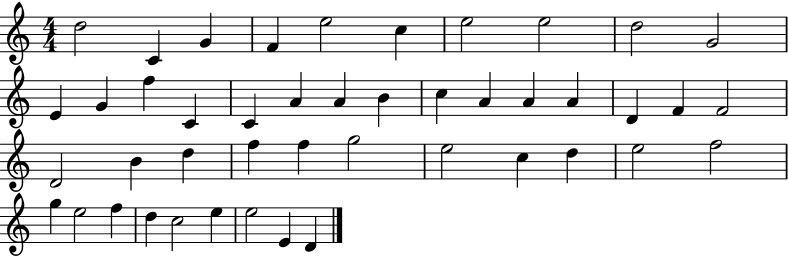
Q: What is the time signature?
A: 4/4